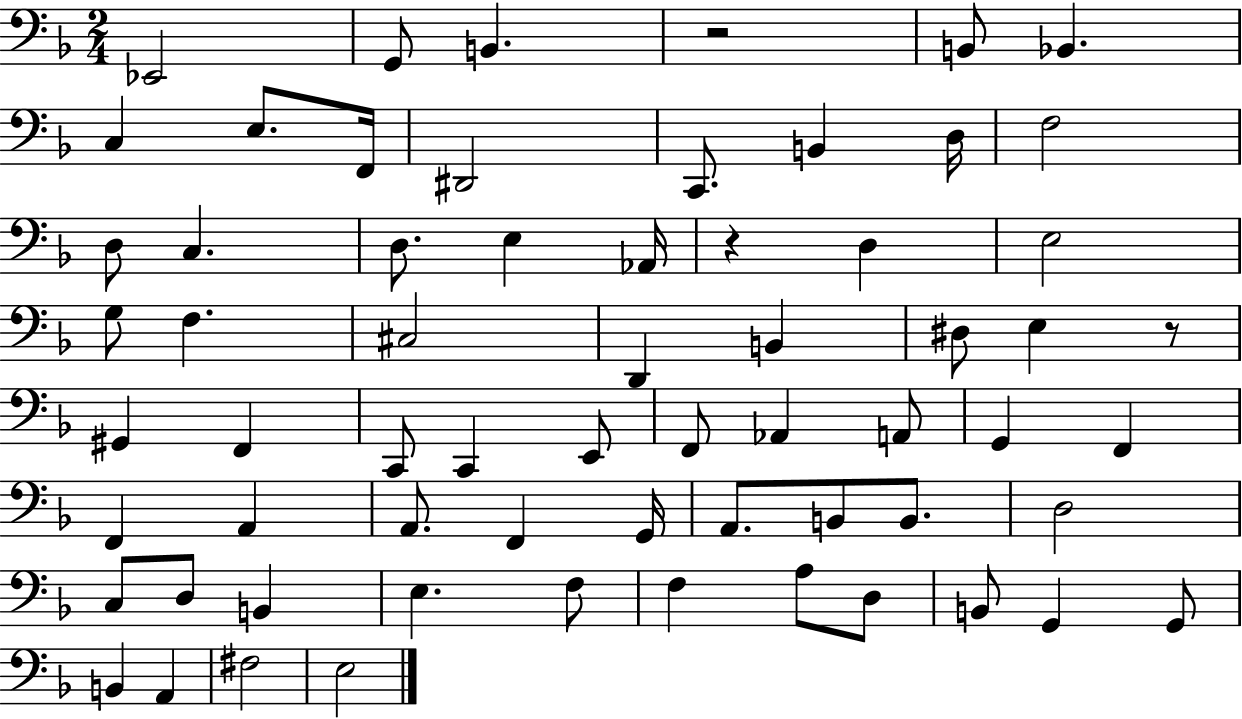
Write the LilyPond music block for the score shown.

{
  \clef bass
  \numericTimeSignature
  \time 2/4
  \key f \major
  ees,2 | g,8 b,4. | r2 | b,8 bes,4. | \break c4 e8. f,16 | dis,2 | c,8. b,4 d16 | f2 | \break d8 c4. | d8. e4 aes,16 | r4 d4 | e2 | \break g8 f4. | cis2 | d,4 b,4 | dis8 e4 r8 | \break gis,4 f,4 | c,8 c,4 e,8 | f,8 aes,4 a,8 | g,4 f,4 | \break f,4 a,4 | a,8. f,4 g,16 | a,8. b,8 b,8. | d2 | \break c8 d8 b,4 | e4. f8 | f4 a8 d8 | b,8 g,4 g,8 | \break b,4 a,4 | fis2 | e2 | \bar "|."
}